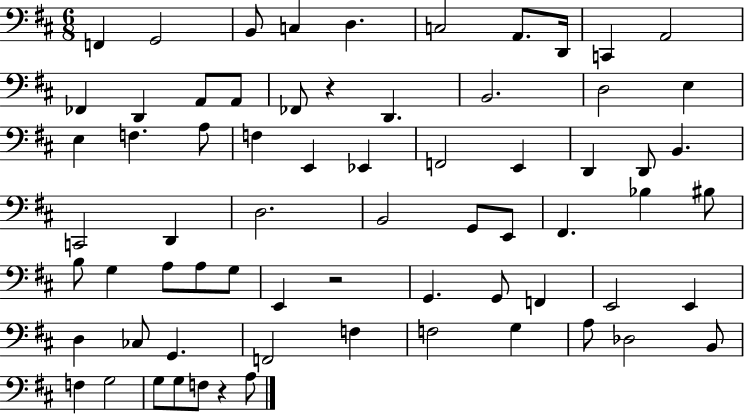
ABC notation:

X:1
T:
M:6/8
L:1/8
K:D clef=bass
=F,,2 G,,4 | B,, =C,2 D,3 | =C,4 A,,3/2 D,,/2 | =C,,2 A,,4 |
_F,,2 D,,2 A,, A,, | _F,, z2 D,,3 | B,,6 | D,4 E,2 |
E,2 =F,3 A, | =F,2 E,,2 _E,,2 | =F,,4 E,,2 | D,,2 D,, B,,3 |
=C,,4 D,,2 | D,6 | B,,4 G,, E,, | F,,3 _B,2 ^B, |
B, G,2 A, A, G, | E,,2 z4 | G,,3 G,, =F,,2 | E,,4 E,,2 |
D,2 _C, G,,3 | =F,,4 =F,2 | =F,4 G,2 | A, _D,4 B,, |
=F,2 G,4 | G, G, =F, z2 A, |]